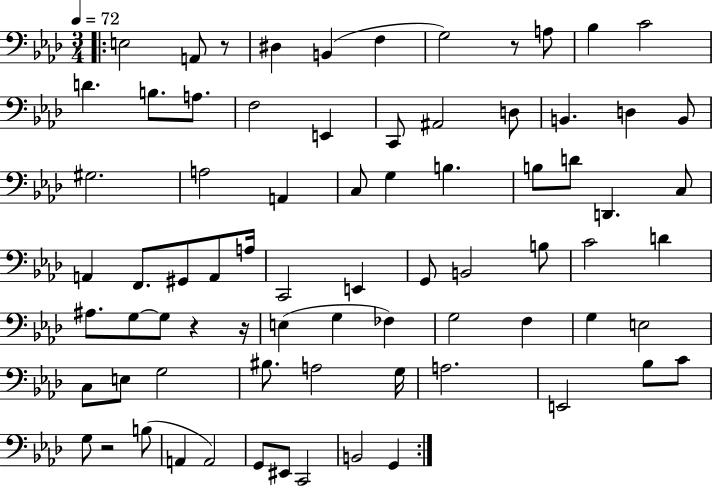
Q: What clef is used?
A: bass